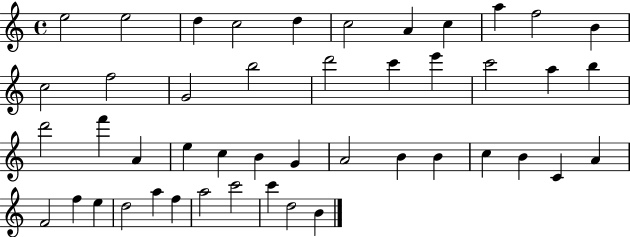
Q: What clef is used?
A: treble